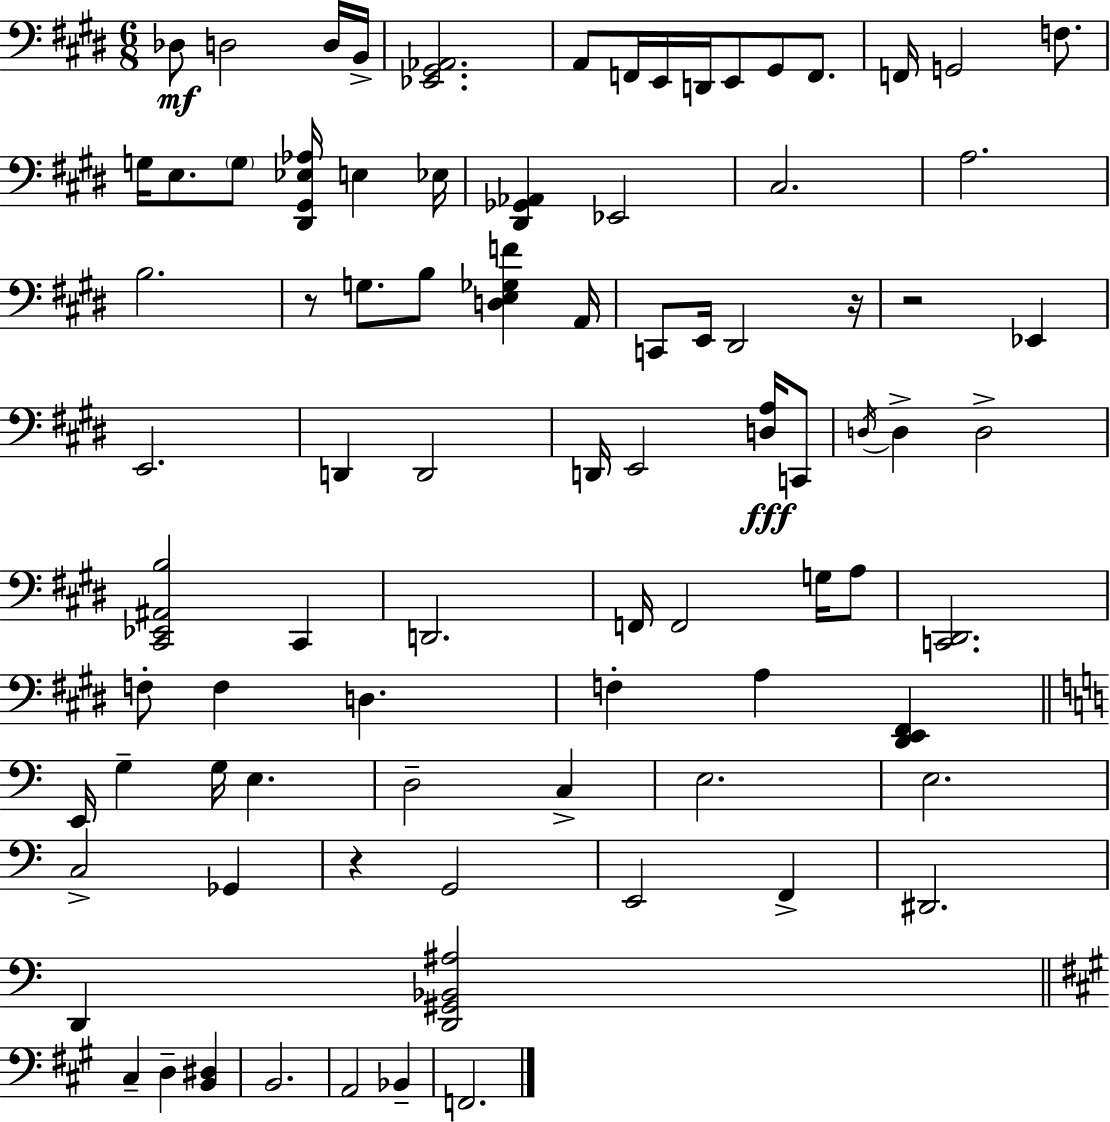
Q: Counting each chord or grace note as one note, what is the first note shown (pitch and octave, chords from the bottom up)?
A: Db3